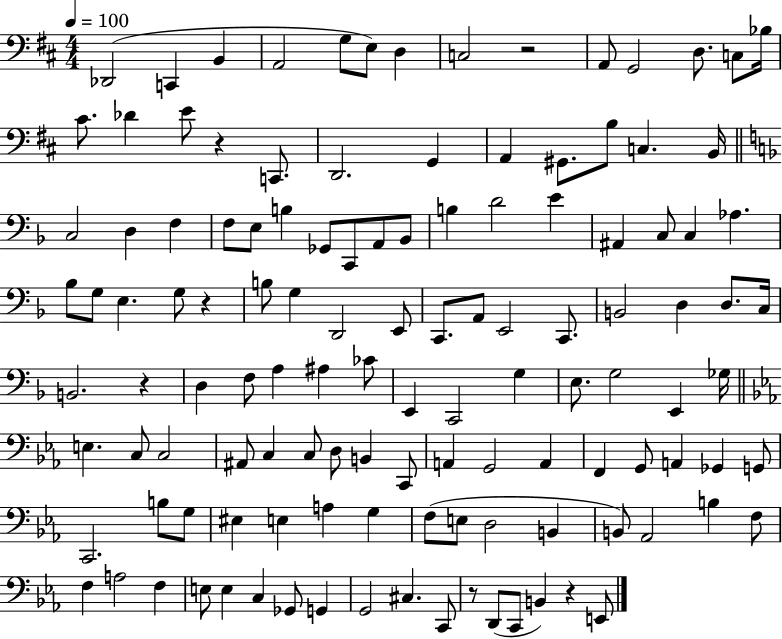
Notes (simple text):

Db2/h C2/q B2/q A2/h G3/e E3/e D3/q C3/h R/h A2/e G2/h D3/e. C3/e Bb3/s C#4/e. Db4/q E4/e R/q C2/e. D2/h. G2/q A2/q G#2/e. B3/e C3/q. B2/s C3/h D3/q F3/q F3/e E3/e B3/q Gb2/e C2/e A2/e Bb2/e B3/q D4/h E4/q A#2/q C3/e C3/q Ab3/q. Bb3/e G3/e E3/q. G3/e R/q B3/e G3/q D2/h E2/e C2/e. A2/e E2/h C2/e. B2/h D3/q D3/e. C3/s B2/h. R/q D3/q F3/e A3/q A#3/q Cb4/e E2/q C2/h G3/q E3/e. G3/h E2/q Gb3/s E3/q. C3/e C3/h A#2/e C3/q C3/e D3/e B2/q C2/e A2/q G2/h A2/q F2/q G2/e A2/q Gb2/q G2/e C2/h. B3/e G3/e E#3/q E3/q A3/q G3/q F3/e E3/e D3/h B2/q B2/e Ab2/h B3/q F3/e F3/q A3/h F3/q E3/e E3/q C3/q Gb2/e G2/q G2/h C#3/q. C2/e R/e D2/e C2/e B2/q R/q E2/e